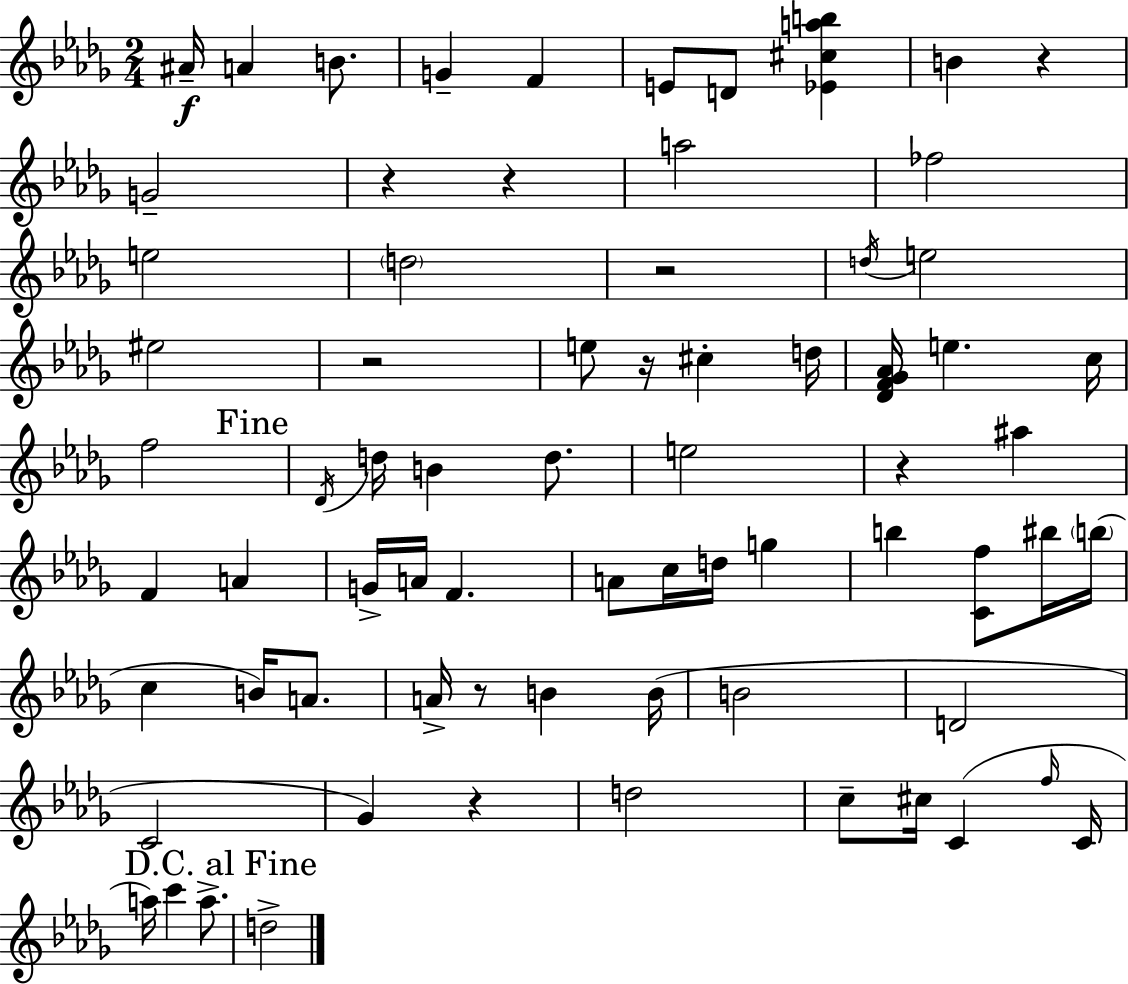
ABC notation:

X:1
T:
M:2/4
L:1/8
K:Bbm
!f!!tenuto!^A/2 =A2 =B3/2 | !tenuto!=G2 F2 | =E =D [_E^c=a=b]2 | =B2 z2 |
!tenuto!=G4 | z2 z2 | =a4 | _f4 |
=e4 | =d4 | z4 | {/=d/2} =e4 |
^e4 | z4 | =e z/2 .^c2 =d/2 | [DFGA]/2 =e3 c/2 |
f4 "^Fine"| {/D/2} =d/2 =B2 =d3/2 | =e4 | z2 ^a2 |
F2 =A2 | !accent!=G/2 =A/2 F3 | =A c/2 =d/2 =g2 | =b2 [Cf] ^b/2 (=b/2 |
c2 =B/2) =A3/2 | !accent!=A/2 z =B2 (=B/2 | =B4 | =D4 |
C4 | G2) z2 | =d4 | !tenuto!c ^c/2 (=C2 {f/2} =C/2 |
=a/2) c'2 !accent!=a3/2 | !accent!=d4 "^D.C. al Fine"|]